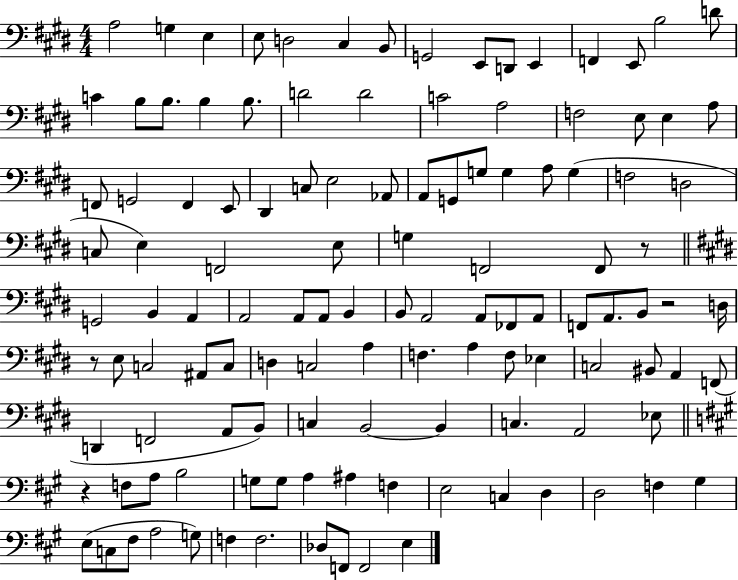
A3/h G3/q E3/q E3/e D3/h C#3/q B2/e G2/h E2/e D2/e E2/q F2/q E2/e B3/h D4/e C4/q B3/e B3/e. B3/q B3/e. D4/h D4/h C4/h A3/h F3/h E3/e E3/q A3/e F2/e G2/h F2/q E2/e D#2/q C3/e E3/h Ab2/e A2/e G2/e G3/e G3/q A3/e G3/q F3/h D3/h C3/e E3/q F2/h E3/e G3/q F2/h F2/e R/e G2/h B2/q A2/q A2/h A2/e A2/e B2/q B2/e A2/h A2/e Fb2/e A2/e F2/e A2/e. B2/e R/h D3/s R/e E3/e C3/h A#2/e C3/e D3/q C3/h A3/q F3/q. A3/q F3/e Eb3/q C3/h B#2/e A2/q F2/e D2/q F2/h A2/e B2/e C3/q B2/h B2/q C3/q. A2/h Eb3/e R/q F3/e A3/e B3/h G3/e G3/e A3/q A#3/q F3/q E3/h C3/q D3/q D3/h F3/q G#3/q E3/e C3/e F#3/e A3/h G3/e F3/q F3/h. Db3/e F2/e F2/h E3/q